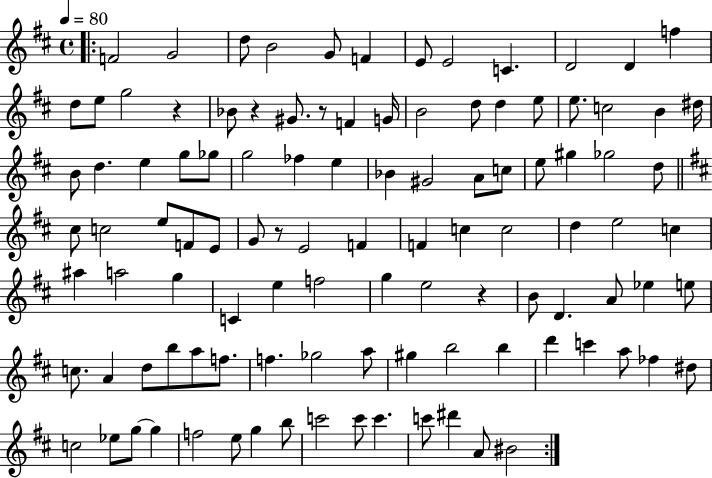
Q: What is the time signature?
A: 4/4